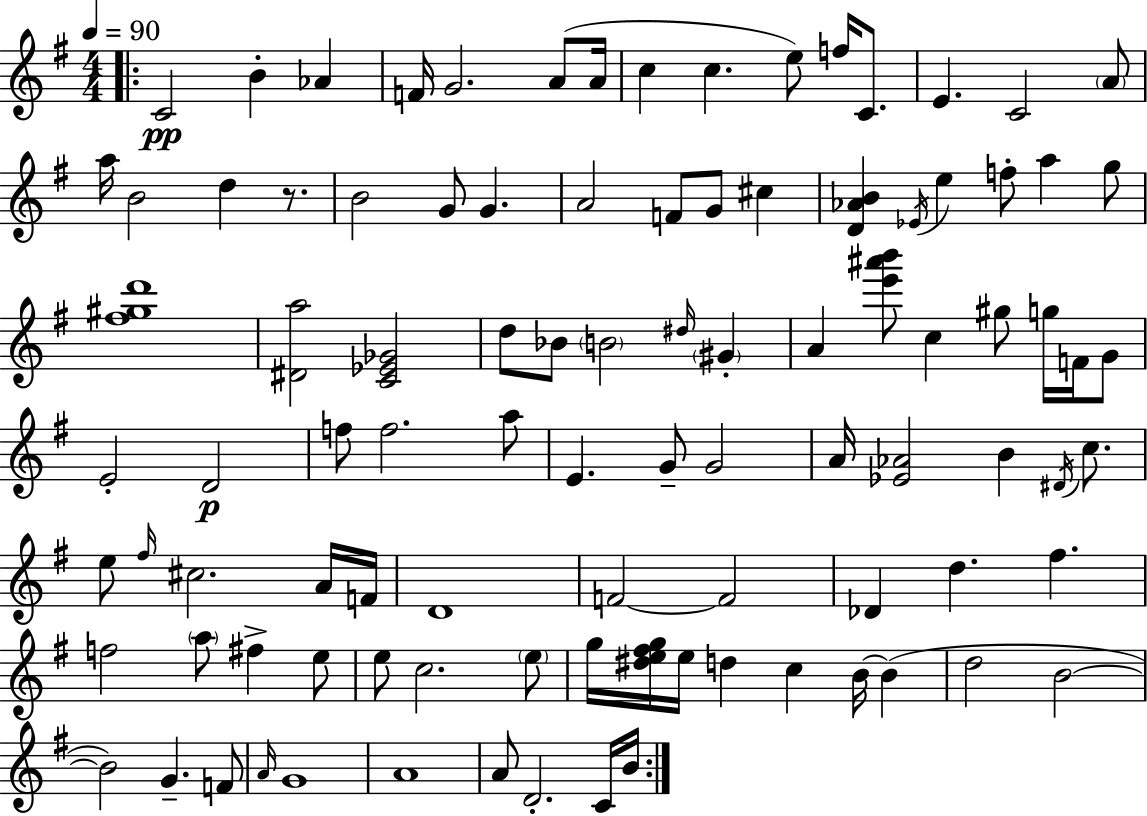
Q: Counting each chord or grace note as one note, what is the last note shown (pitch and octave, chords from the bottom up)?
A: B4